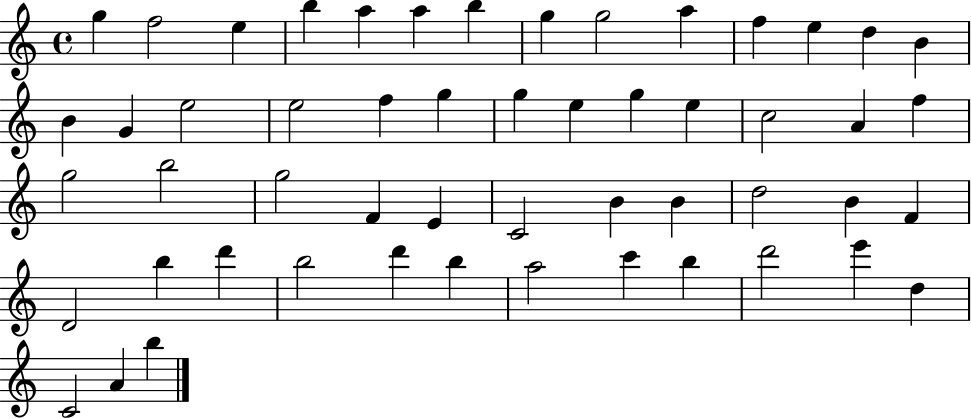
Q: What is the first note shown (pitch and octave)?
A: G5